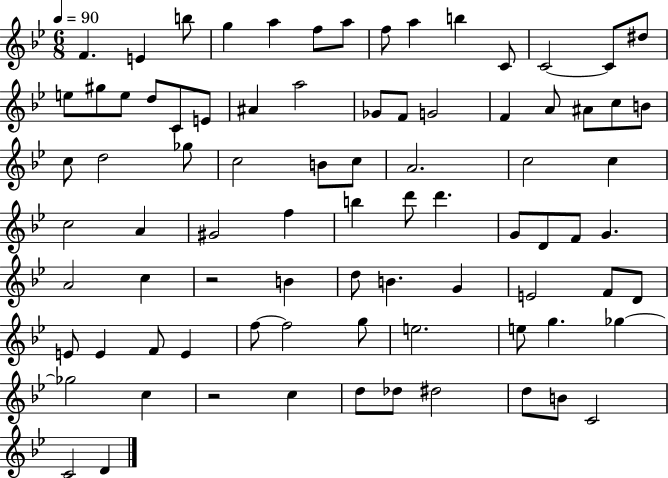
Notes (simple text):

F4/q. E4/q B5/e G5/q A5/q F5/e A5/e F5/e A5/q B5/q C4/e C4/h C4/e D#5/e E5/e G#5/e E5/e D5/e C4/e E4/e A#4/q A5/h Gb4/e F4/e G4/h F4/q A4/e A#4/e C5/e B4/e C5/e D5/h Gb5/e C5/h B4/e C5/e A4/h. C5/h C5/q C5/h A4/q G#4/h F5/q B5/q D6/e D6/q. G4/e D4/e F4/e G4/q. A4/h C5/q R/h B4/q D5/e B4/q. G4/q E4/h F4/e D4/e E4/e E4/q F4/e E4/q F5/e F5/h G5/e E5/h. E5/e G5/q. Gb5/q Gb5/h C5/q R/h C5/q D5/e Db5/e D#5/h D5/e B4/e C4/h C4/h D4/q